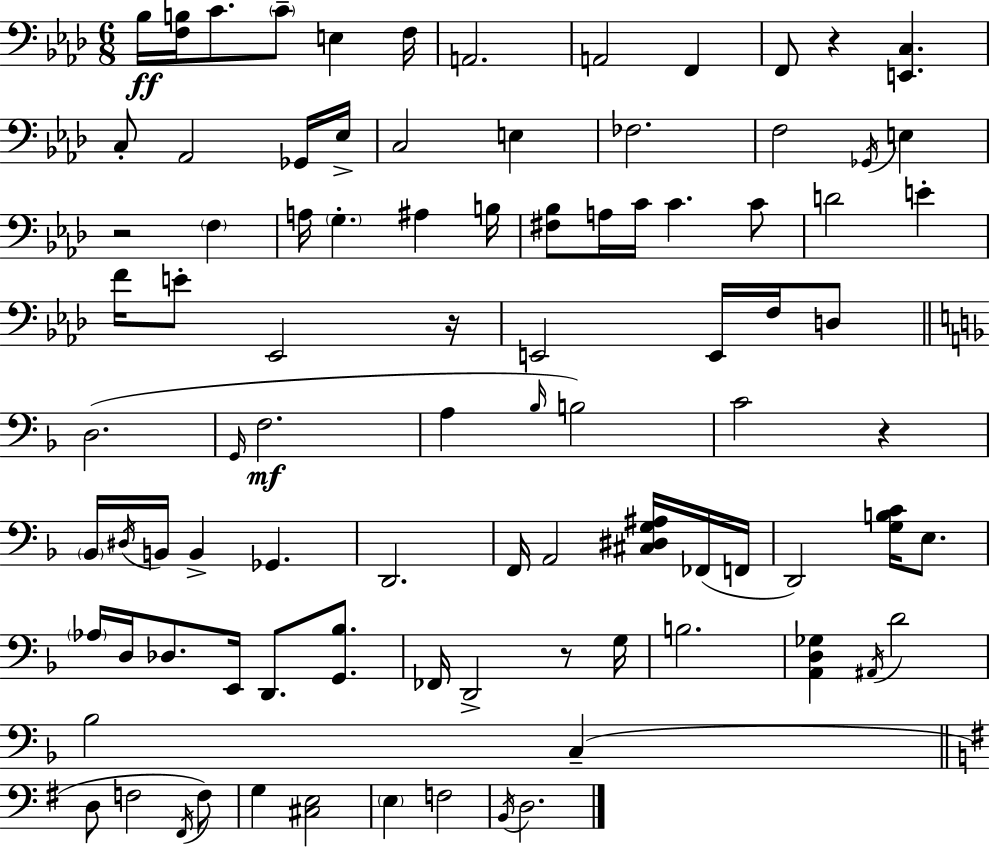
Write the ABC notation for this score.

X:1
T:
M:6/8
L:1/8
K:Ab clef=bass
!ff!B,/2 [F,=B,]/2 C3/2 !tenuto!C =E,2 F,/2 | =A,,6 | =A,,4 F,,2 | F,, z2 [=E,,C,]3 |
.C, A,,4 _G,,/2 !accent!E,/2 | C,4 =E,2 | _F,6 | F,4 {/_G,,/2} =E,2 |
z4 F,2 | =A,/2 .G,3 ^A,2 =B,/2 | [^F,B,] =A,/2 C/2 C3 C | =D4 .=E2 |
F/2 .=E _E,,4 z/2 | =E,,4 =E,,/2 F,/2 =D, ||
K:F clef=bass
(D,6 | {G,,/2} !mf!F,6 | A,2 {B,/2} =B,4) | C4 z2 |
B,,/2 {/^D,/2} =B,,/2 !accent!=B,,2 _G,,3 | D,,6 | F,,/2 A,,4 [^C,^D,G,^A,]/2 (_F,,/2 =F,,/2 | D,,4) [G,=B,C]/2 E,3/2 |
_A,/2 D,/2 _D,3/2 E,,/2 =D,,3/2 [G,,B,]3/2 | _F,,/2 !accent!D,,4 z G,/2 | =B,6 | [A,,D,_G,]2 {/^A,,/2} D4 |
B,4 (!tenuto!C,2 ||
K:Em clef=bass
D, =F,4 {/^F,,/2} =F,) | G,2 [^C,E,]4 | E,2 =F,4 | {/B,,/2} D,6 |]